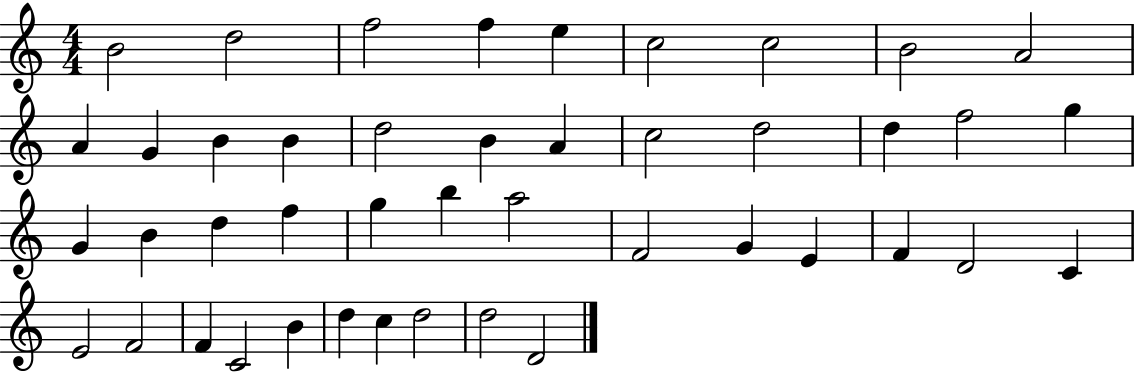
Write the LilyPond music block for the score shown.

{
  \clef treble
  \numericTimeSignature
  \time 4/4
  \key c \major
  b'2 d''2 | f''2 f''4 e''4 | c''2 c''2 | b'2 a'2 | \break a'4 g'4 b'4 b'4 | d''2 b'4 a'4 | c''2 d''2 | d''4 f''2 g''4 | \break g'4 b'4 d''4 f''4 | g''4 b''4 a''2 | f'2 g'4 e'4 | f'4 d'2 c'4 | \break e'2 f'2 | f'4 c'2 b'4 | d''4 c''4 d''2 | d''2 d'2 | \break \bar "|."
}